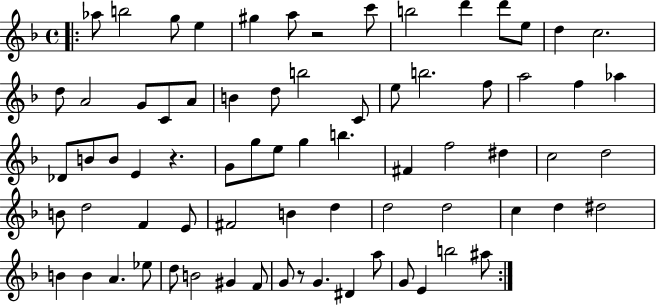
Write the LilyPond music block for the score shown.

{
  \clef treble
  \time 4/4
  \defaultTimeSignature
  \key f \major
  \repeat volta 2 { \bar ".|:" aes''8 b''2 g''8 e''4 | gis''4 a''8 r2 c'''8 | b''2 d'''4 d'''8 e''8 | d''4 c''2. | \break d''8 a'2 g'8 c'8 a'8 | b'4 d''8 b''2 c'8 | e''8 b''2. f''8 | a''2 f''4 aes''4 | \break des'8 b'8 b'8 e'4 r4. | g'8 g''8 e''8 g''4 b''4. | fis'4 f''2 dis''4 | c''2 d''2 | \break b'8 d''2 f'4 e'8 | fis'2 b'4 d''4 | d''2 d''2 | c''4 d''4 dis''2 | \break b'4 b'4 a'4. ees''8 | d''8 b'2 gis'4 f'8 | g'8 r8 g'4. dis'4 a''8 | g'8 e'4 b''2 ais''8 | \break }
}